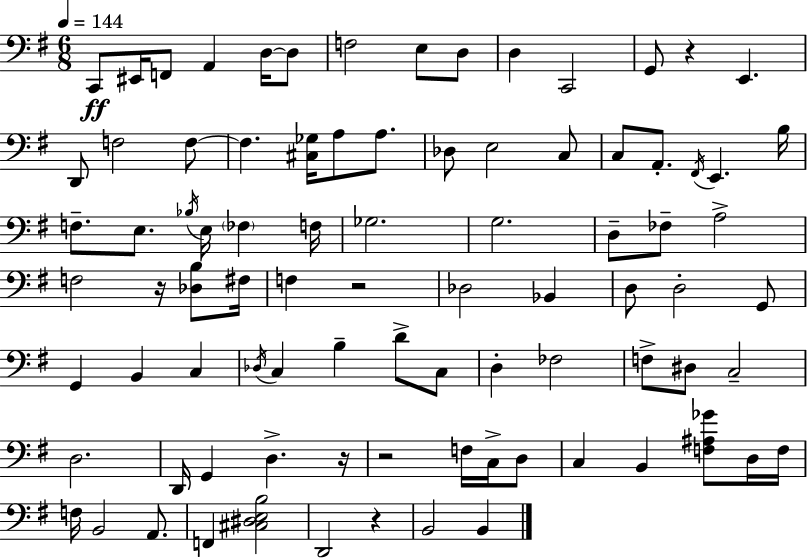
C2/e E#2/s F2/e A2/q D3/s D3/e F3/h E3/e D3/e D3/q C2/h G2/e R/q E2/q. D2/e F3/h F3/e F3/q. [C#3,Gb3]/s A3/e A3/e. Db3/e E3/h C3/e C3/e A2/e. {F#2/s} E2/q. B3/s F3/e. E3/e. {Bb3/s} E3/s Fb3/q F3/s Gb3/h. G3/h. D3/e Fb3/e A3/h F3/h R/s [Db3,B3]/e F#3/s F3/q R/h Db3/h Bb2/q D3/e D3/h G2/e G2/q B2/q C3/q {Db3/s} C3/q B3/q D4/e C3/e D3/q Fb3/h F3/e D#3/e C3/h D3/h. D2/s G2/q D3/q. R/s R/h F3/s C3/s D3/e C3/q B2/q [F3,A#3,Gb4]/e D3/s F3/s F3/s B2/h A2/e. F2/q [C#3,D#3,E3,B3]/h D2/h R/q B2/h B2/q